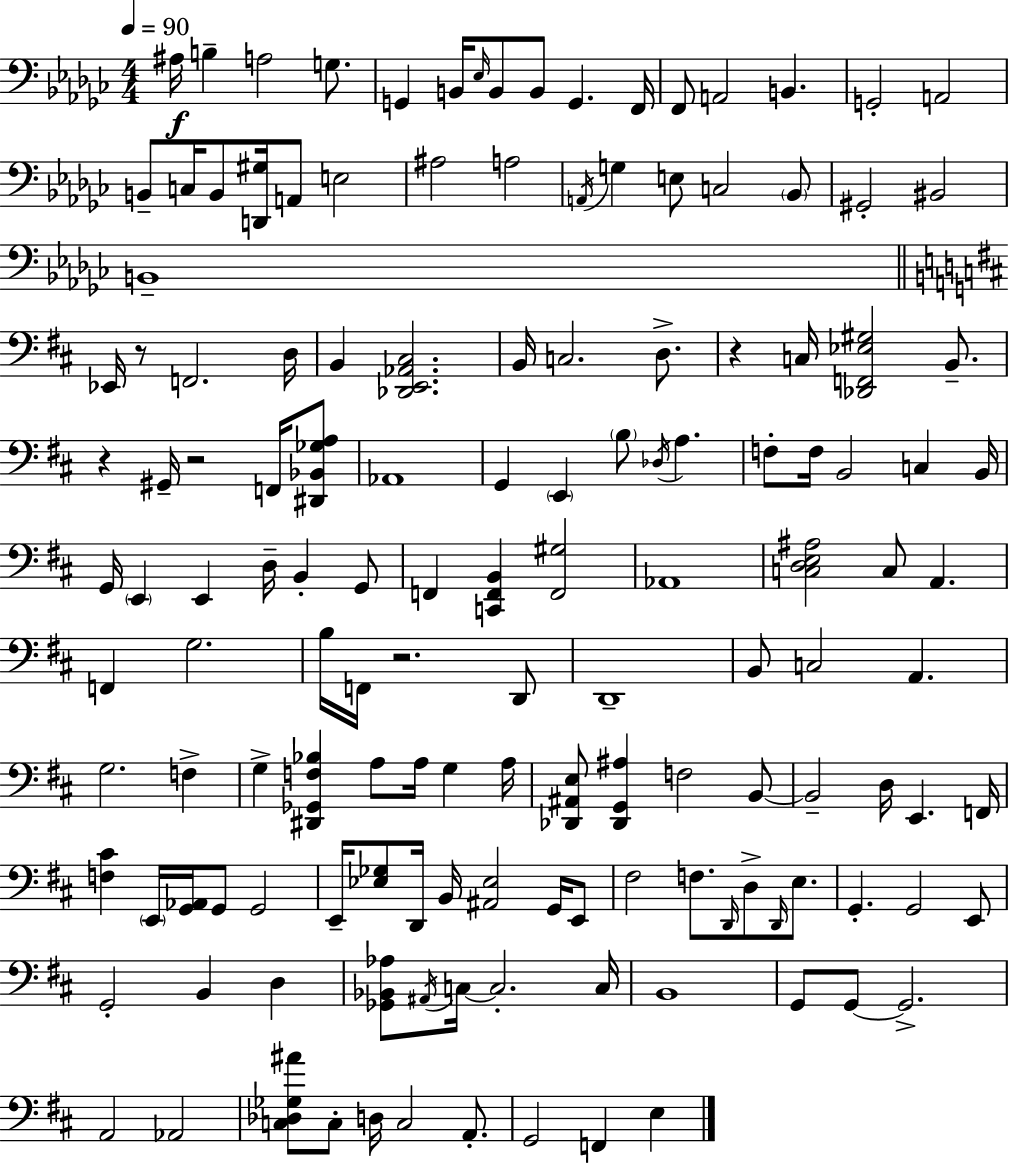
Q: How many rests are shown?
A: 5